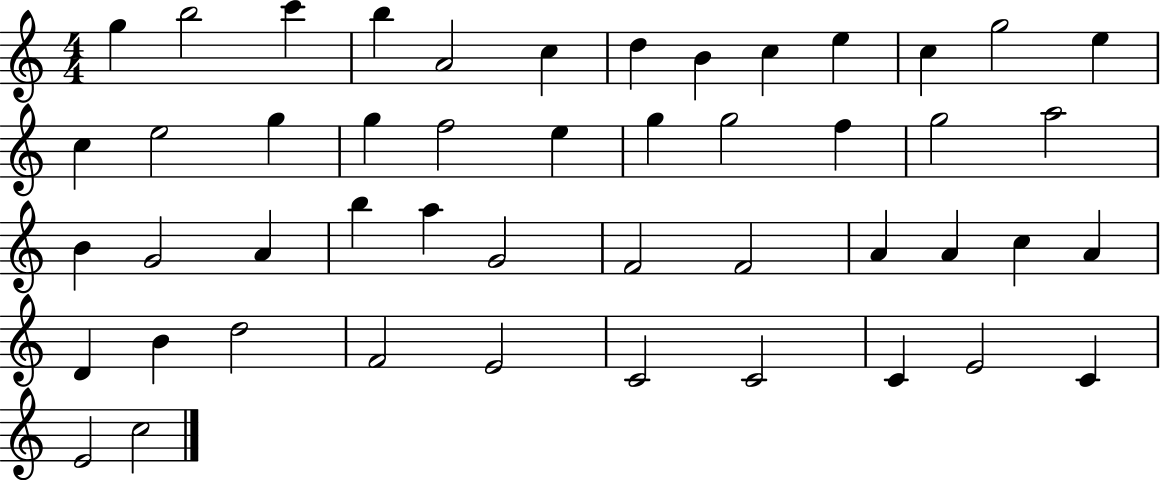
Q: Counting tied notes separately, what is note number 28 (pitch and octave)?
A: B5